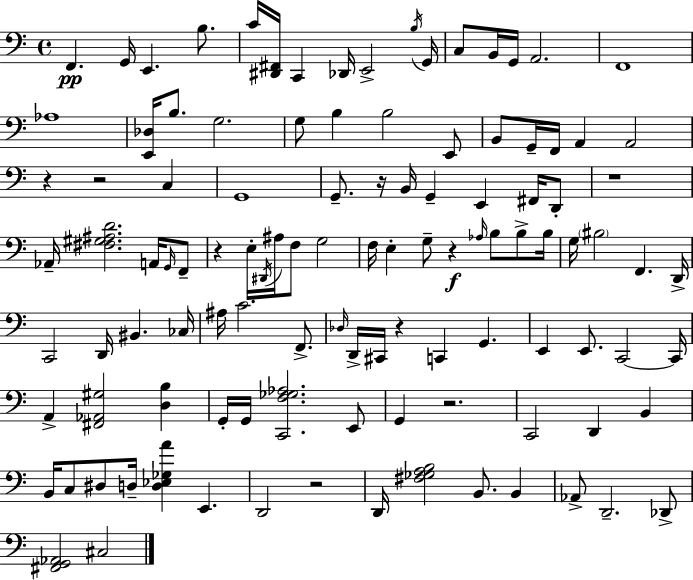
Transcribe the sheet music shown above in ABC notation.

X:1
T:
M:C
L:1/8
K:C clef=bass
!pp!F,,3 G,,/2 E,,3 B,3/2 | C/2 [^D,,^F,,]/2 C,,2 _D,,/2 !accent!E,,4 {/B,/2} G,,/2 | C, B,,/2 G,,/2 A,,6 | F,,8 |
_A,8 | [E,,_D,]/2 B,3/2 G,6 | G, B,2 B,4 E,, | B,, !tenuto!G,,/2 F,,/2 A,,2 A,,4 |
z2 z4 C,2 | G,,8 | !tenuto!G,,3/2 z/2 B,,/2 !tenuto!G,,2 E,,2 ^F,,/2 .D,, | z8 |
!tenuto!_A,,/2 [^F,^G,^A,D]6 =A,,/2 {=G,,/2} !tenuto!=F,, | z2 .E,/2 {/^D,,/2} ^A,/2 F, G,4 | F,/2 .E,2 !tenuto!G, !f!z2 {_A,/2} B, !accent!B, B,/2 | G,/2 ^B,4 F,,3 !accent!D,,/2 |
C,,4 D,,/2 ^B,,3 _C,/2 | ^A,/2 C6 !accent!F,,3/2 | {_D,/2} !accent!=D,,/2 ^C,,/2 z2 =C,,2 G,,3 | E,,2 E,,3/2 C,,4- C,,/2 |
!accent!A,,2 [^F,,_A,,^G,]4 [D,B,]2 | .G,,/2 G,,/2 [C,,F,_G,_A,]6 E,, | G,,2 z6 | C,,4 D,,2 B,,2 |
B,,/2 C, ^D, !tenuto!=D,/2 [=D,_E,_G,A]2 =E,,3 | D,,4 z4 | D,,/2 [^F,_G,A,B,]4 B,,3/2 B,,2 | !accent!_A,, !tenuto!D,,6 !accent!_D,, |
[^F,,G,,_A,,]4 ^C,4 |]